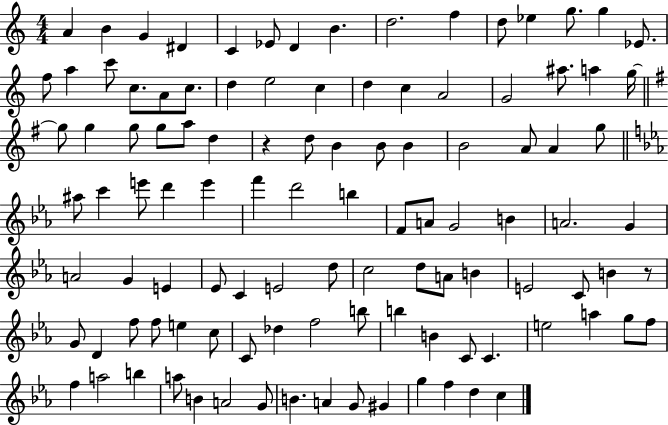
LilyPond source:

{
  \clef treble
  \numericTimeSignature
  \time 4/4
  \key c \major
  a'4 b'4 g'4 dis'4 | c'4 ees'8 d'4 b'4. | d''2. f''4 | d''8 ees''4 g''8. g''4 ees'8. | \break f''8 a''4 c'''8 c''8. a'8 c''8. | d''4 e''2 c''4 | d''4 c''4 a'2 | g'2 ais''8. a''4 g''16~ | \break \bar "||" \break \key g \major g''8 g''4 g''8 g''8 a''8 d''4 | r4 d''8 b'4 b'8 b'4 | b'2 a'8 a'4 g''8 | \bar "||" \break \key ees \major ais''8 c'''4 e'''8 d'''4 e'''4 | f'''4 d'''2 b''4 | f'8 a'8 g'2 b'4 | a'2. g'4 | \break a'2 g'4 e'4 | ees'8 c'4 e'2 d''8 | c''2 d''8 a'8 b'4 | e'2 c'8 b'4 r8 | \break g'8 d'4 f''8 f''8 e''4 c''8 | c'8 des''4 f''2 b''8 | b''4 b'4 c'8 c'4. | e''2 a''4 g''8 f''8 | \break f''4 a''2 b''4 | a''8 b'4 a'2 g'8 | b'4. a'4 g'8 gis'4 | g''4 f''4 d''4 c''4 | \break \bar "|."
}